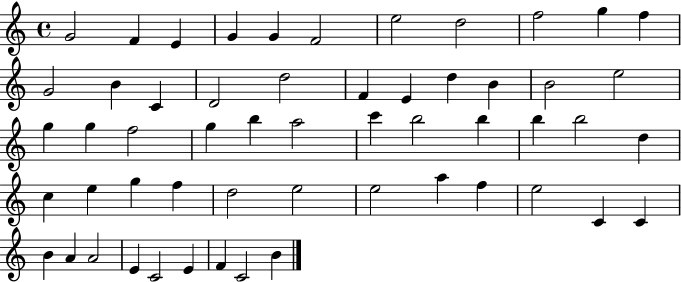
G4/h F4/q E4/q G4/q G4/q F4/h E5/h D5/h F5/h G5/q F5/q G4/h B4/q C4/q D4/h D5/h F4/q E4/q D5/q B4/q B4/h E5/h G5/q G5/q F5/h G5/q B5/q A5/h C6/q B5/h B5/q B5/q B5/h D5/q C5/q E5/q G5/q F5/q D5/h E5/h E5/h A5/q F5/q E5/h C4/q C4/q B4/q A4/q A4/h E4/q C4/h E4/q F4/q C4/h B4/q